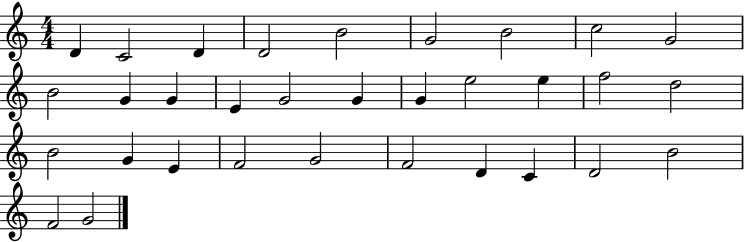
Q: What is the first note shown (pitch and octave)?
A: D4